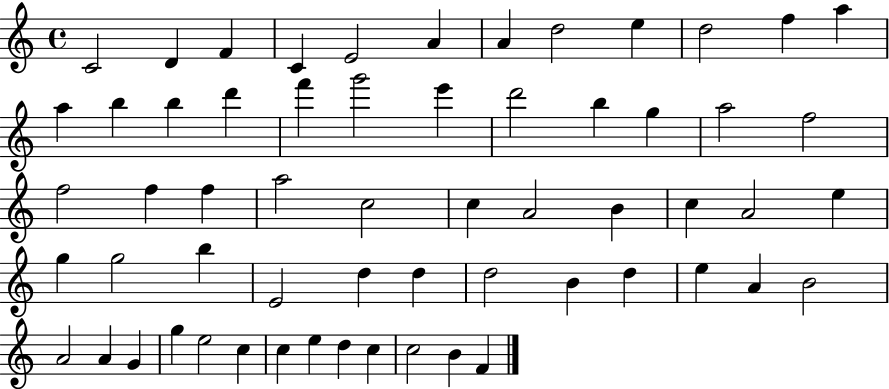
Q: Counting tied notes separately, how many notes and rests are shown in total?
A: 60